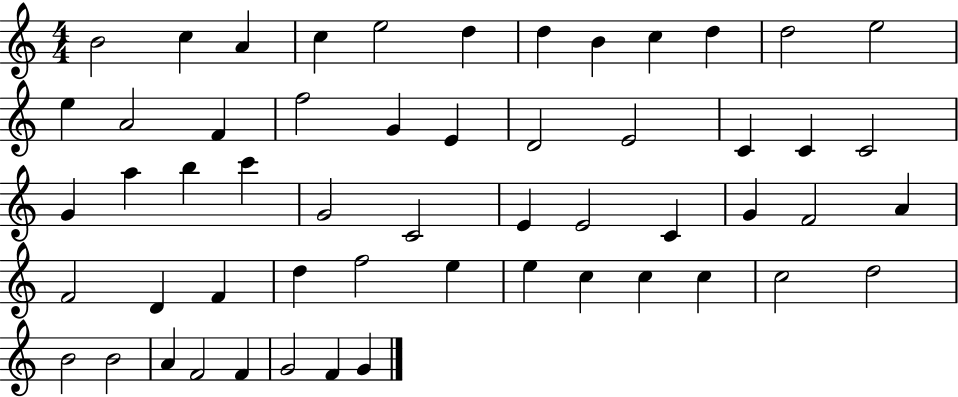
{
  \clef treble
  \numericTimeSignature
  \time 4/4
  \key c \major
  b'2 c''4 a'4 | c''4 e''2 d''4 | d''4 b'4 c''4 d''4 | d''2 e''2 | \break e''4 a'2 f'4 | f''2 g'4 e'4 | d'2 e'2 | c'4 c'4 c'2 | \break g'4 a''4 b''4 c'''4 | g'2 c'2 | e'4 e'2 c'4 | g'4 f'2 a'4 | \break f'2 d'4 f'4 | d''4 f''2 e''4 | e''4 c''4 c''4 c''4 | c''2 d''2 | \break b'2 b'2 | a'4 f'2 f'4 | g'2 f'4 g'4 | \bar "|."
}